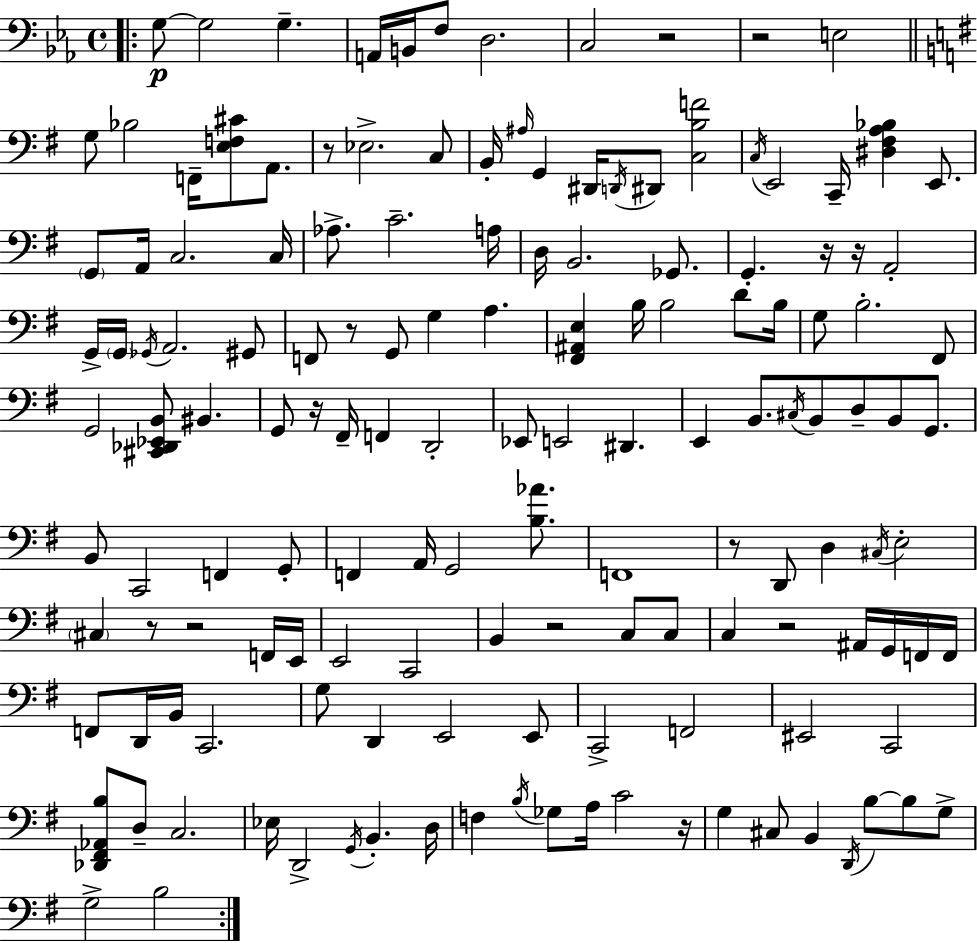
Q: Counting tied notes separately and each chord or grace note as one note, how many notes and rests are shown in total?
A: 147